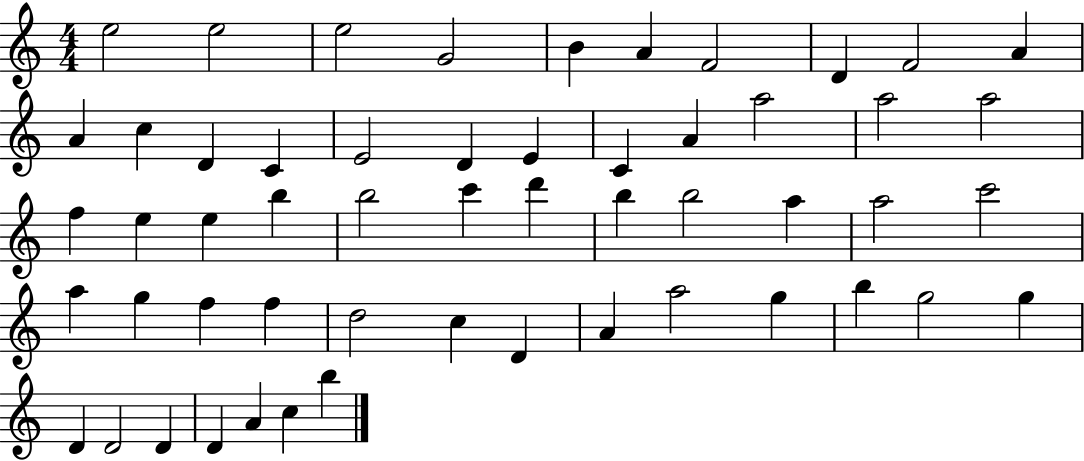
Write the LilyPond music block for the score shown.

{
  \clef treble
  \numericTimeSignature
  \time 4/4
  \key c \major
  e''2 e''2 | e''2 g'2 | b'4 a'4 f'2 | d'4 f'2 a'4 | \break a'4 c''4 d'4 c'4 | e'2 d'4 e'4 | c'4 a'4 a''2 | a''2 a''2 | \break f''4 e''4 e''4 b''4 | b''2 c'''4 d'''4 | b''4 b''2 a''4 | a''2 c'''2 | \break a''4 g''4 f''4 f''4 | d''2 c''4 d'4 | a'4 a''2 g''4 | b''4 g''2 g''4 | \break d'4 d'2 d'4 | d'4 a'4 c''4 b''4 | \bar "|."
}